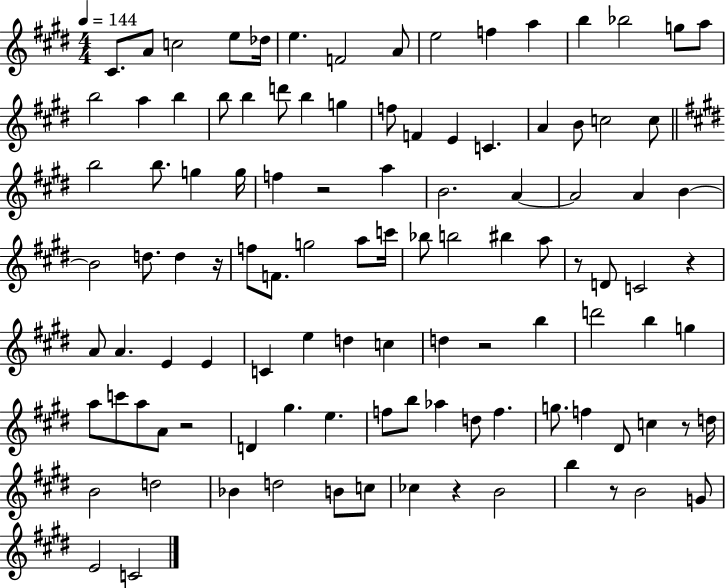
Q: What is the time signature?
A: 4/4